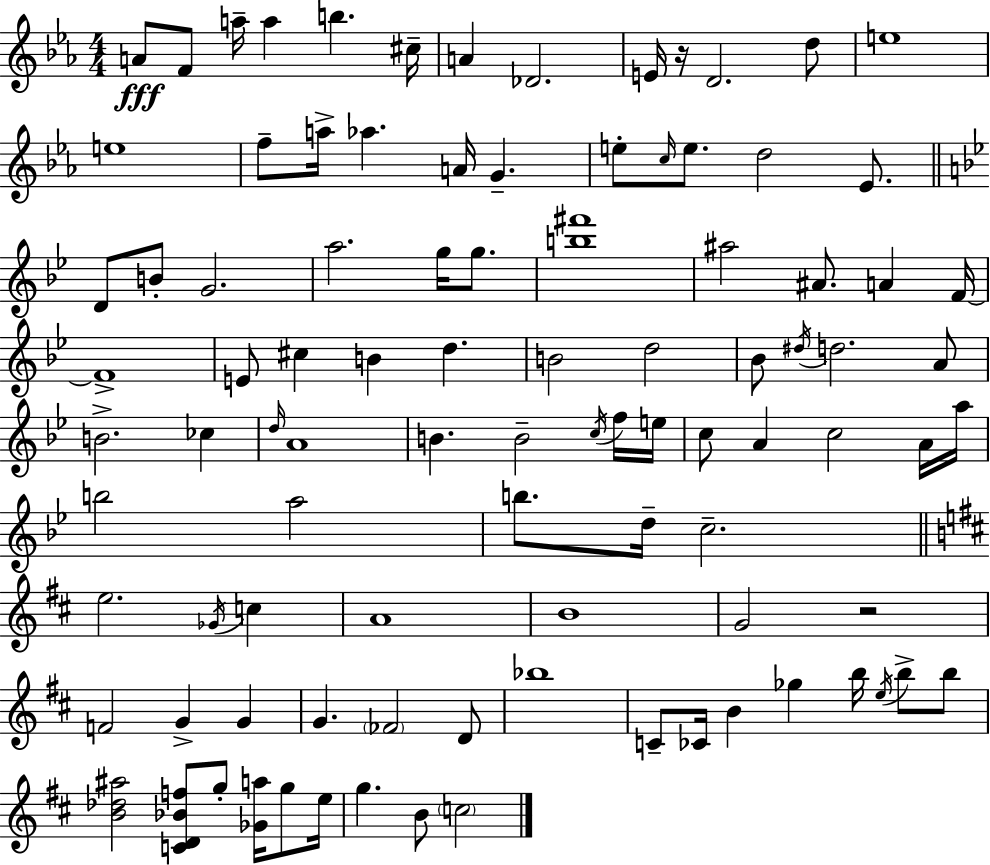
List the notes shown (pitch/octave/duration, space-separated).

A4/e F4/e A5/s A5/q B5/q. C#5/s A4/q Db4/h. E4/s R/s D4/h. D5/e E5/w E5/w F5/e A5/s Ab5/q. A4/s G4/q. E5/e {C5/s} E5/e. D5/h Eb4/e. D4/e B4/e G4/h. A5/h. G5/s G5/e. [B5,F#6]/w A#5/h A#4/e. A4/q F4/s F4/w E4/e C#5/q B4/q D5/q. B4/h D5/h Bb4/e {D#5/s} D5/h. A4/e B4/h. Cb5/q {D5/s} A4/w B4/q. B4/h {C5/s} F5/s E5/s C5/e A4/q C5/h A4/s A5/s B5/h A5/h B5/e. D5/s C5/h. E5/h. {Gb4/s} C5/q A4/w B4/w G4/h R/h F4/h G4/q G4/q G4/q. Fb4/h D4/e Bb5/w C4/e Cb4/s B4/q Gb5/q B5/s {E5/s} B5/e B5/e [B4,Db5,A#5]/h [C4,D4,Bb4,F5]/e G5/e [Gb4,A5]/s G5/e E5/s G5/q. B4/e C5/h